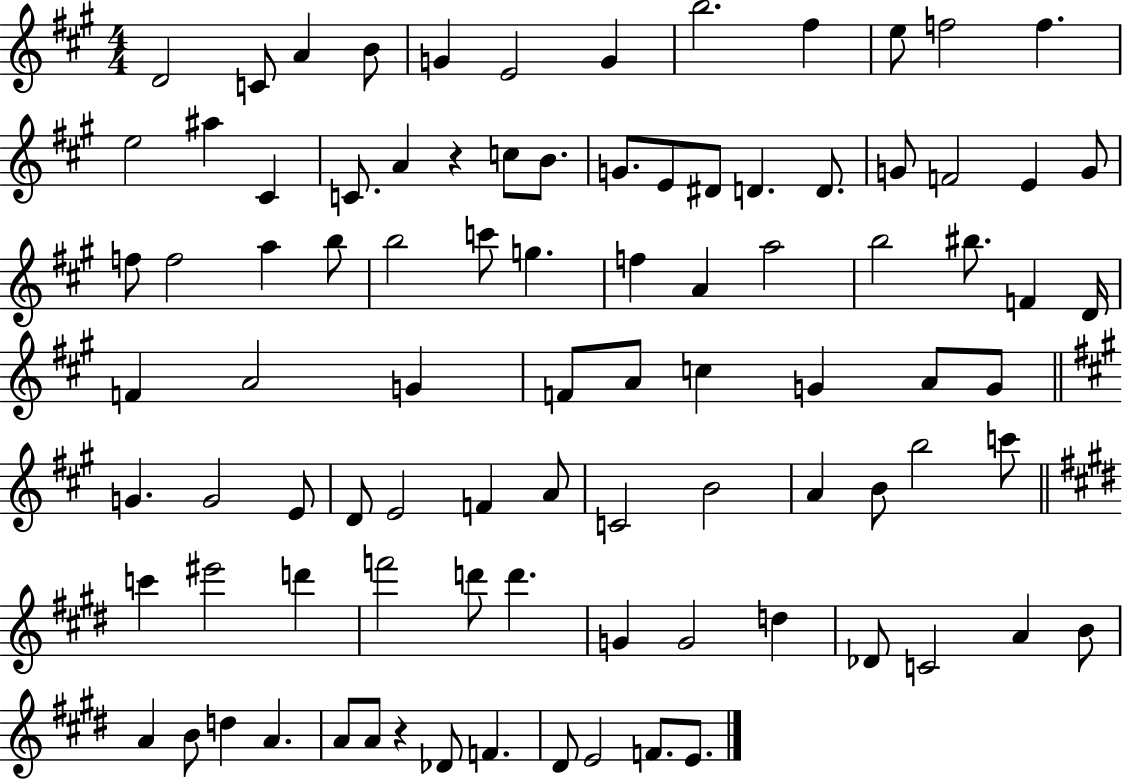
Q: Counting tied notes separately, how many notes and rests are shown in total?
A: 91